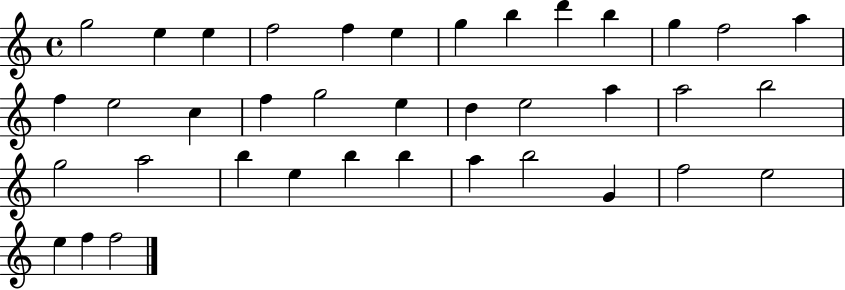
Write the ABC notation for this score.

X:1
T:
M:C
L:1/8
K:C
g4 e2 e2 | f4 f2 e2 | g2 b2 d'2 b2 | g2 f4 a2 |
f2 e4 c2 | f2 g4 e2 | d2 e4 a2 | a4 b4 |
g4 a4 | b2 e2 b2 b2 | a2 b4 G2 | f4 e4 |
e2 f2 f4 |]